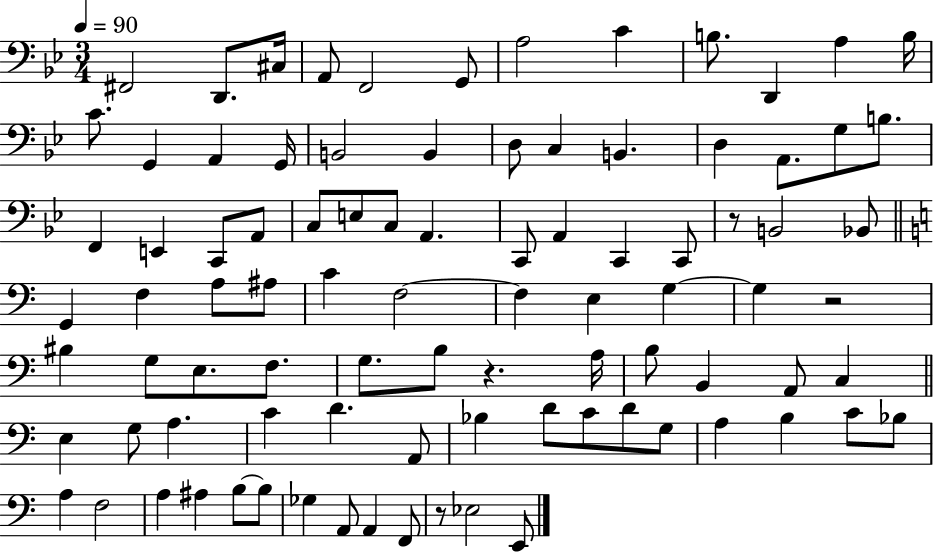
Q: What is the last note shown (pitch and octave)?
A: E2